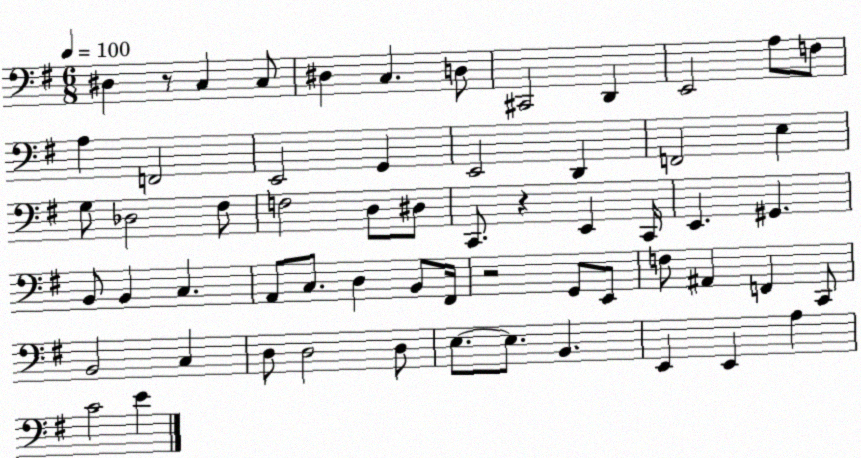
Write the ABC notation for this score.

X:1
T:
M:6/8
L:1/8
Q:1/4=100
K:G clef=bass
^D,2 z C,2 C, | ^D,2 C,3 =D, | ^C,,4 D,,2 | E,,4 A, =F, |
A,2 =F,,4 | E,,4 G,,2 | E,,4 D,,2 | =F,,4 E,2 |
G, _D,4 F, | =F,4 D, ^D, | C,,3/2 z2 E,,2 C,,/2 | E,,3 ^G,,3 |
B,, B,,2 C,3 | A,, C,3/2 D,2 B,, F,,/2 | z4 G,, E,, | =F, ^A,,2 =F,,2 C,, |
B,,4 C,2 | D, D,4 D, | E,3/2- E,3/2 B,,3 | E,,2 E,,2 A,2 |
C4 E2 |]